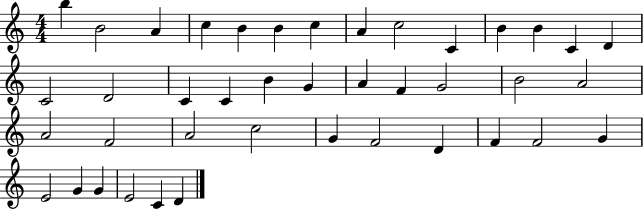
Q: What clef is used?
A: treble